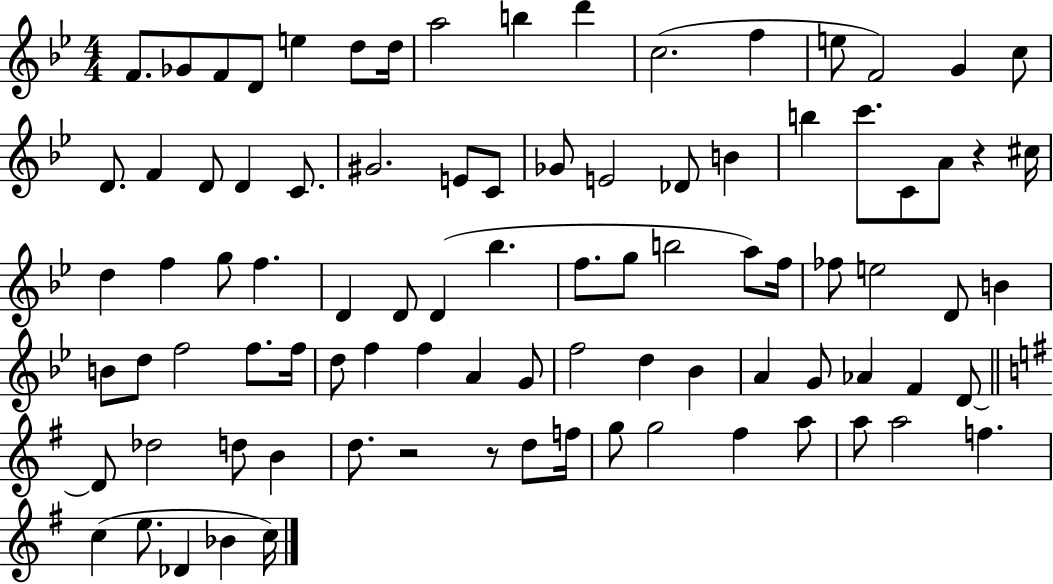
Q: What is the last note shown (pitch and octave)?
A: C5